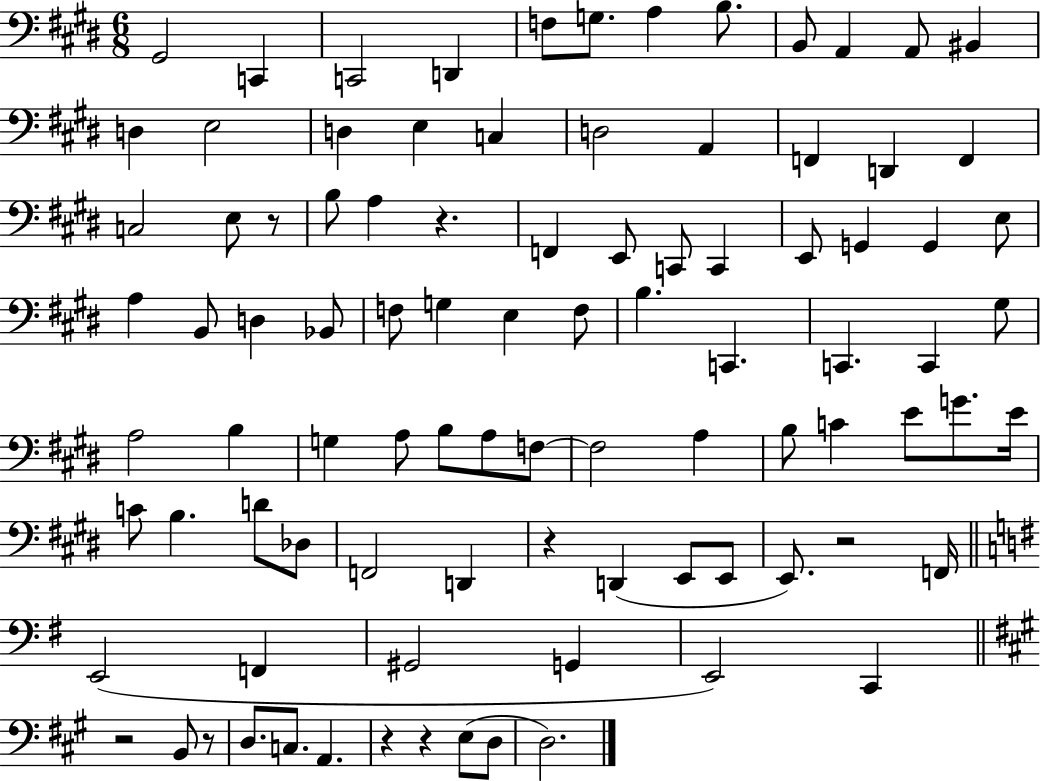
{
  \clef bass
  \numericTimeSignature
  \time 6/8
  \key e \major
  gis,2 c,4 | c,2 d,4 | f8 g8. a4 b8. | b,8 a,4 a,8 bis,4 | \break d4 e2 | d4 e4 c4 | d2 a,4 | f,4 d,4 f,4 | \break c2 e8 r8 | b8 a4 r4. | f,4 e,8 c,8 c,4 | e,8 g,4 g,4 e8 | \break a4 b,8 d4 bes,8 | f8 g4 e4 f8 | b4. c,4. | c,4. c,4 gis8 | \break a2 b4 | g4 a8 b8 a8 f8~ | f2 a4 | b8 c'4 e'8 g'8. e'16 | \break c'8 b4. d'8 des8 | f,2 d,4 | r4 d,4( e,8 e,8 | e,8.) r2 f,16 | \break \bar "||" \break \key e \minor e,2( f,4 | gis,2 g,4 | e,2) c,4 | \bar "||" \break \key a \major r2 b,8 r8 | d8. c8. a,4. | r4 r4 e8( d8 | d2.) | \break \bar "|."
}